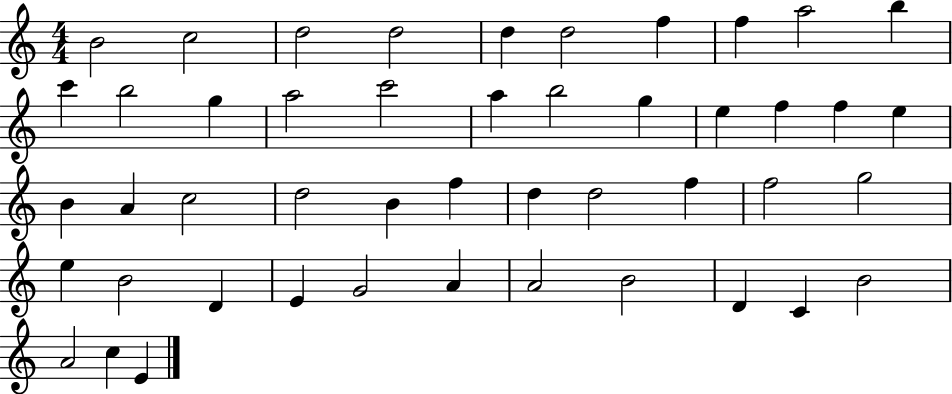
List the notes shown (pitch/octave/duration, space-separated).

B4/h C5/h D5/h D5/h D5/q D5/h F5/q F5/q A5/h B5/q C6/q B5/h G5/q A5/h C6/h A5/q B5/h G5/q E5/q F5/q F5/q E5/q B4/q A4/q C5/h D5/h B4/q F5/q D5/q D5/h F5/q F5/h G5/h E5/q B4/h D4/q E4/q G4/h A4/q A4/h B4/h D4/q C4/q B4/h A4/h C5/q E4/q